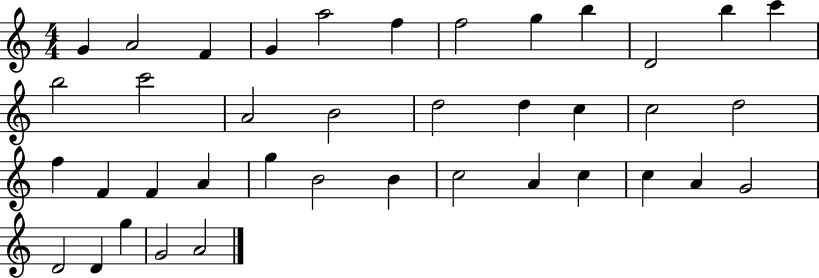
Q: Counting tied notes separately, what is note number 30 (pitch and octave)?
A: A4